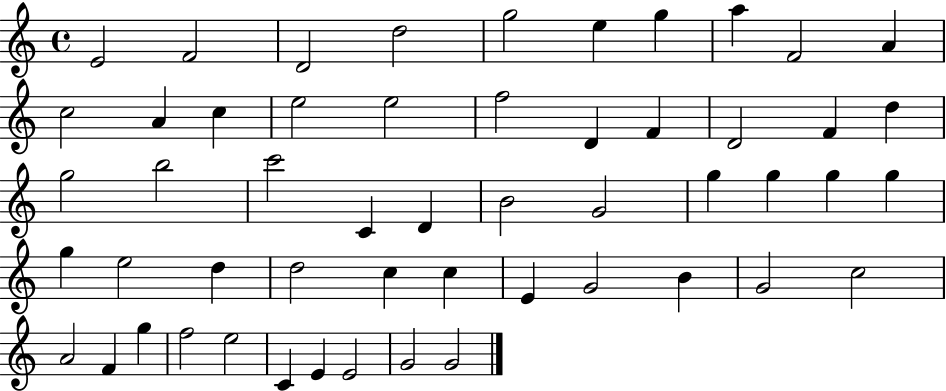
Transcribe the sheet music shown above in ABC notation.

X:1
T:
M:C
L:1/8
K:C
E4 F4 | D4 d4 | g4 e2 g2 | a2 F4 A2 |
c4 A2 c2 | e4 e4 | f4 D2 F2 | D4 F2 d2 |
g4 b4 | c'4 C2 D2 | B4 G4 | g2 g2 g2 g2 |
g2 e4 d2 | d4 c2 c2 | E2 G4 B2 | G4 c4 |
A4 F2 g2 | f4 e4 | C2 E2 E4 | G4 G4 |]